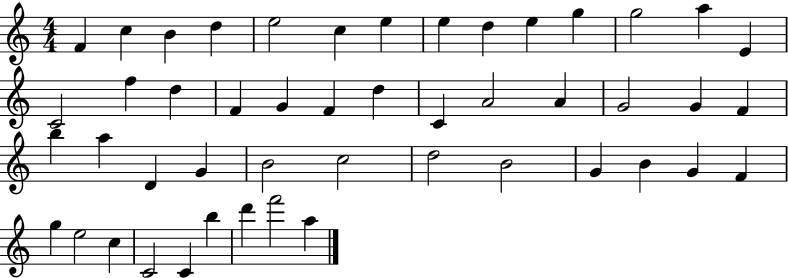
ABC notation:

X:1
T:
M:4/4
L:1/8
K:C
F2 c2 B2 d2 | e4 c2 e2 | e2 d2 e2 g2 | g4 a2 E2 |
C4 f2 d2 | F2 G2 F2 d2 | C2 A4 A2 | G4 G2 F2 |
b2 a2 D2 G2 | B4 c4 | d4 B4 | G2 B2 G2 F2 |
g2 e4 c2 | C4 C2 b2 | d'2 f'4 a2 |]